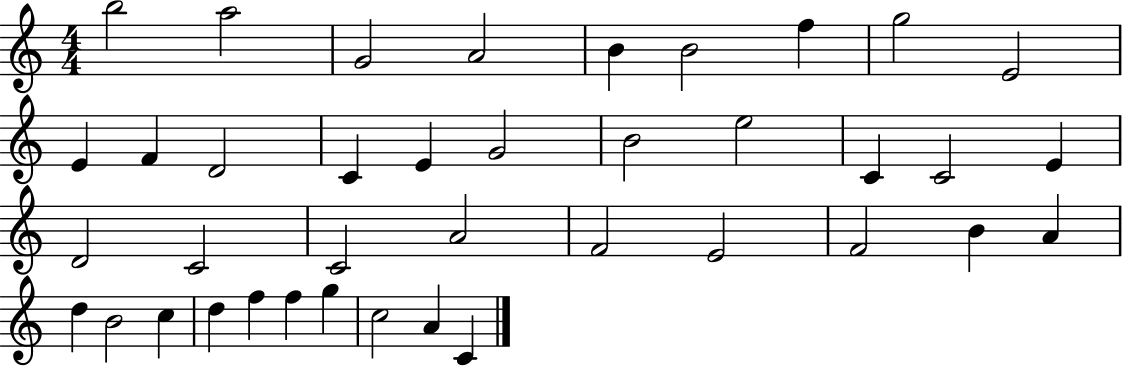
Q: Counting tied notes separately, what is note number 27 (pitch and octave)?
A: F4